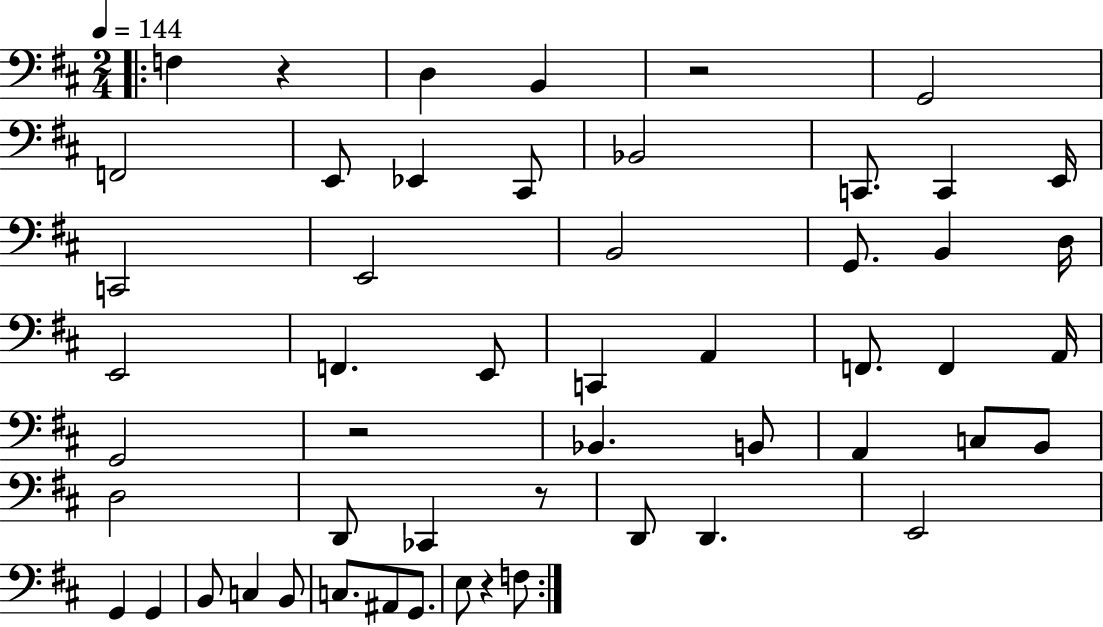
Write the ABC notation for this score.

X:1
T:
M:2/4
L:1/8
Q:1/4=144
K:D clef=bass
|: =F,2 z2 | D,2 B,,2 | z4 | G,,4 |
=F,,4 | E,, _E,,2 C,, | _B,,4 | =C,,3/2 =C,,2 E,,/2 |
=C,,4 | E,,4 | B,,4 | G,,3/2 B,,2 D,/2 |
E,,4 | =F,,3 E,, | =C,,2 A,,2 | =F,,3/2 =F,,2 A,,/2 |
G,,4 | z4 | _B,,3 =B,, | A,,2 =C, B,, |
D,4 | D,, _C,,2 z | D,, D,,3 | E,,4 |
G,,2 G,,2 | B,, =C,2 B,, | =C,3/2 ^A,, G,,3/2 | E, z2 =F, :|